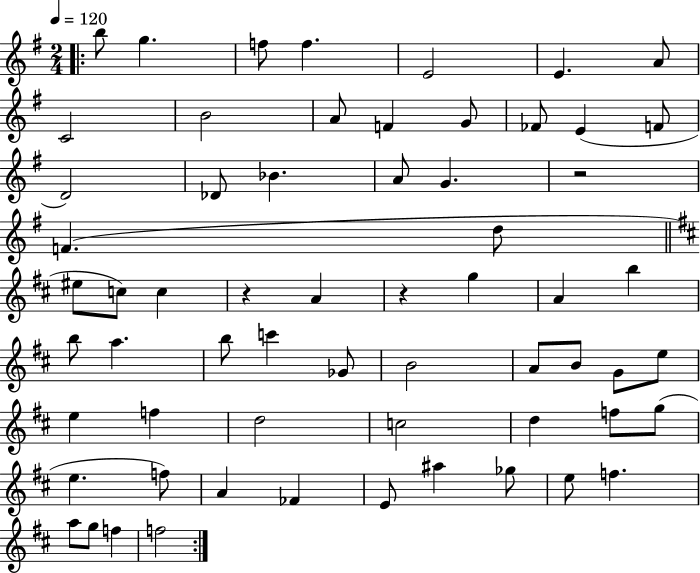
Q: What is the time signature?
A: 2/4